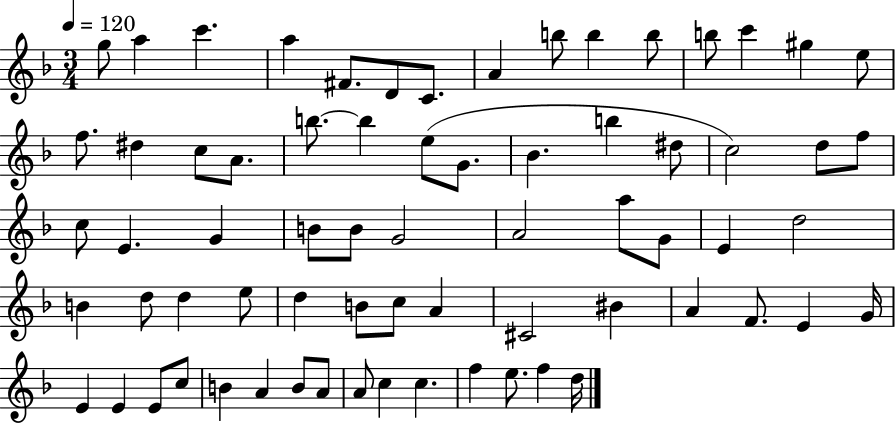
G5/e A5/q C6/q. A5/q F#4/e. D4/e C4/e. A4/q B5/e B5/q B5/e B5/e C6/q G#5/q E5/e F5/e. D#5/q C5/e A4/e. B5/e. B5/q E5/e G4/e. Bb4/q. B5/q D#5/e C5/h D5/e F5/e C5/e E4/q. G4/q B4/e B4/e G4/h A4/h A5/e G4/e E4/q D5/h B4/q D5/e D5/q E5/e D5/q B4/e C5/e A4/q C#4/h B#4/q A4/q F4/e. E4/q G4/s E4/q E4/q E4/e C5/e B4/q A4/q B4/e A4/e A4/e C5/q C5/q. F5/q E5/e. F5/q D5/s